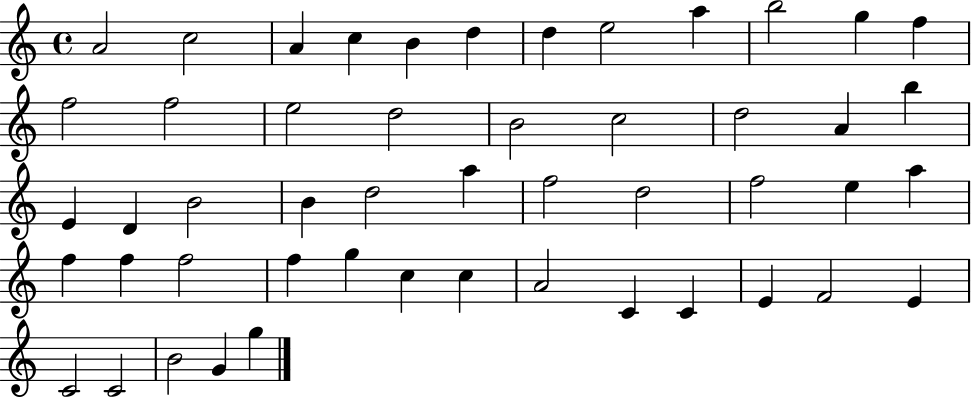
{
  \clef treble
  \time 4/4
  \defaultTimeSignature
  \key c \major
  a'2 c''2 | a'4 c''4 b'4 d''4 | d''4 e''2 a''4 | b''2 g''4 f''4 | \break f''2 f''2 | e''2 d''2 | b'2 c''2 | d''2 a'4 b''4 | \break e'4 d'4 b'2 | b'4 d''2 a''4 | f''2 d''2 | f''2 e''4 a''4 | \break f''4 f''4 f''2 | f''4 g''4 c''4 c''4 | a'2 c'4 c'4 | e'4 f'2 e'4 | \break c'2 c'2 | b'2 g'4 g''4 | \bar "|."
}